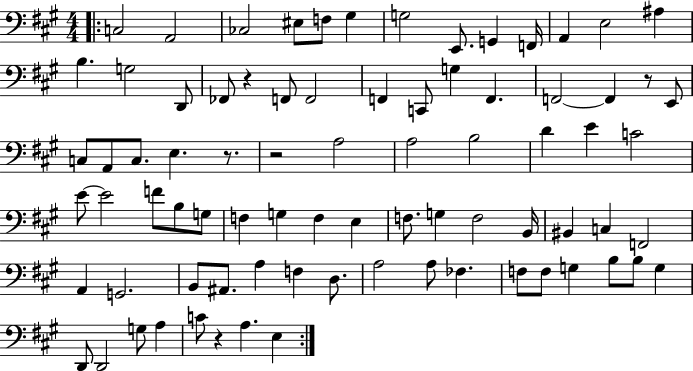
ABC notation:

X:1
T:
M:4/4
L:1/8
K:A clef=bass
|: =C,4 A,,4 | _C,4 ^E, =F, G,2 | =G,4 E,,3/2 =G,,2 =F,,/2 | A,,2 E,4 ^A,2 |
B,3 =G,4 D,, | _F,, z2 =F,, =F,,4 | =F,,2 =C,, =G,2 =F,,3 | =F,,4- =F,,2 z E,, |
=C, A,, =C,3/2 E,3 z3/2 | z4 A,4 | A,4 B,4 | D2 E2 =C4 |
E- E4 =F B, =G, | =F,2 =G,2 =F,2 E,2 | =F,3/2 =G,2 =F,4 B,,/2 | ^B,,2 =C,2 =F,,4 |
A,,2 =G,,6 | B,, ^A,,3/2 =A,2 =F,2 D,3/2 | A,4 A, _F,3 | =F, =F, =G,2 B, B, =G,2 |
D,, D,,4 =G, A,2 | =C z2 A,3 E,2 :|